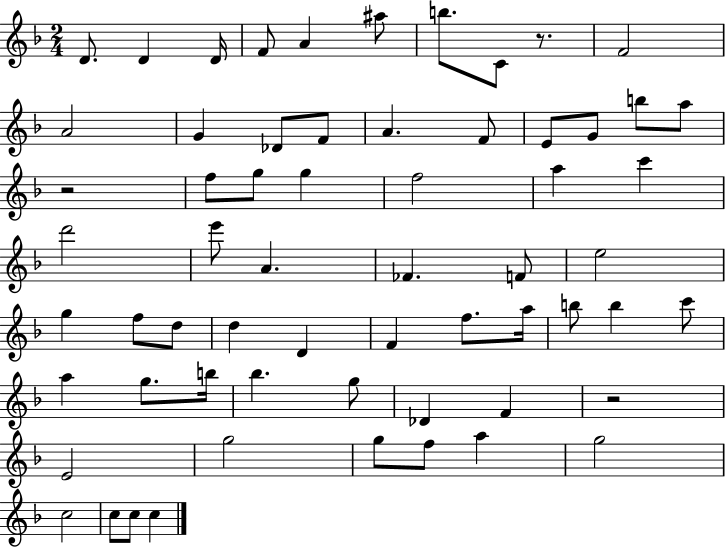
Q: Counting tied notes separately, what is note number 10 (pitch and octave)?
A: A4